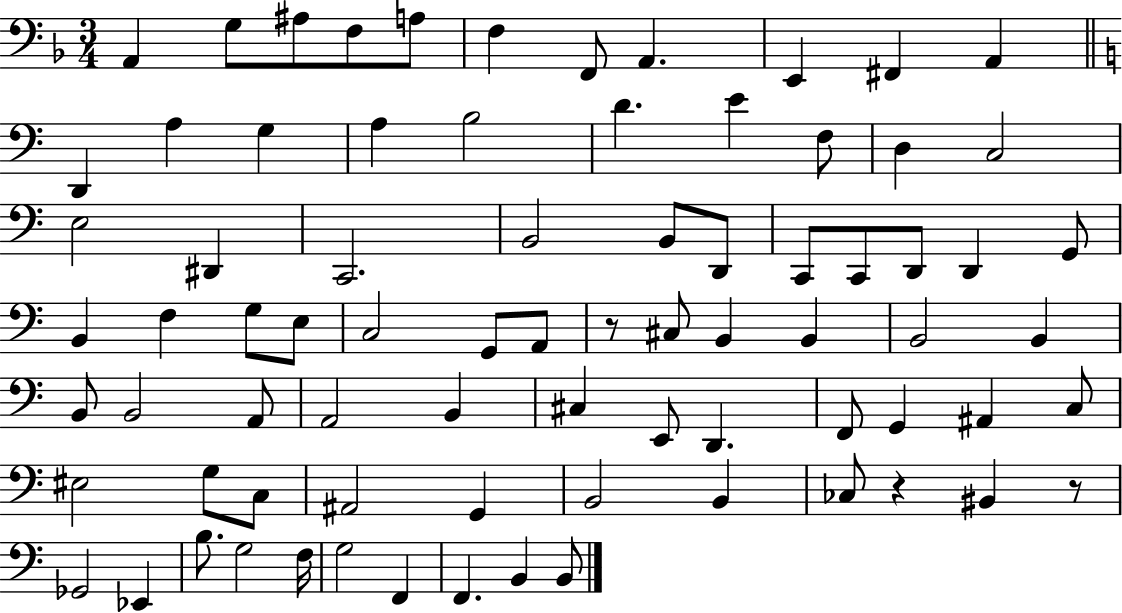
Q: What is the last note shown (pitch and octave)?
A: B2